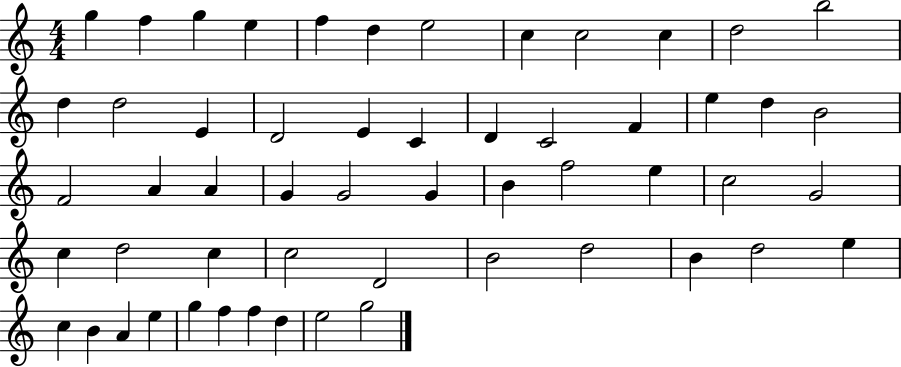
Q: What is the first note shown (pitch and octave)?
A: G5